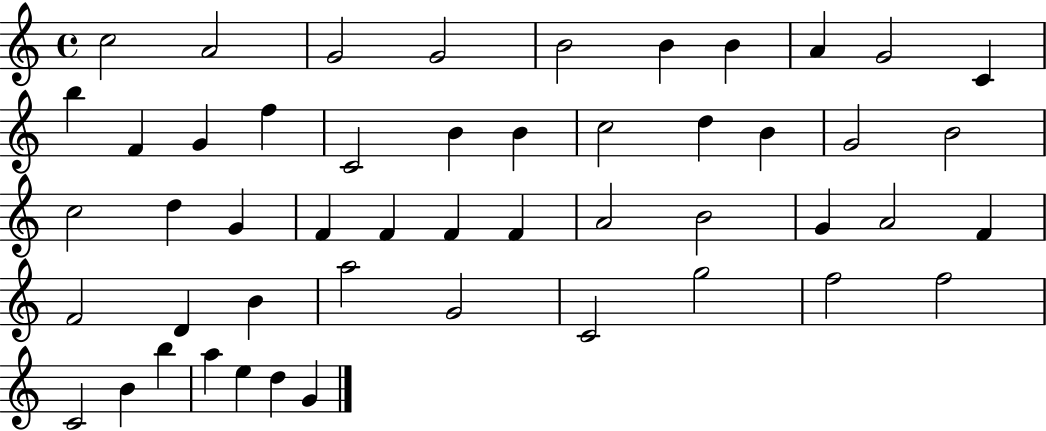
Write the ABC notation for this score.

X:1
T:
M:C
L:1/8
K:C
c4 A4 | G4 G4 | B4 B2 B2 | A2 G4 C2 |
b2 F2 G2 f2 | C4 B2 B2 | c4 d2 B2 | G4 B4 |
c4 d2 G2 | F2 F2 F2 F2 | A4 B4 | G2 A4 F2 |
F4 D2 B2 | a4 G4 | C4 g4 | f4 f4 |
C4 B2 b2 | a2 e2 d2 G2 |]